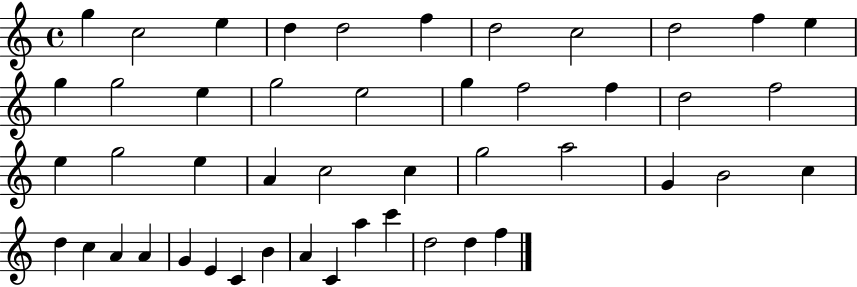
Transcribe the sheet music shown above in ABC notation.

X:1
T:
M:C
L:1/8
K:C
g2 c4 e2 | d2 d4 f2 | d4 c4 | d4 f2 e2 |
g2 g4 e2 | g4 e4 | g2 f4 f2 | d4 f4 |
e2 g4 e2 | A2 c4 c2 | g4 a4 | G2 B4 c2 |
d2 c2 A2 A2 | G2 E2 C2 B2 | A2 C2 a2 c'2 | d4 d2 f2 |]